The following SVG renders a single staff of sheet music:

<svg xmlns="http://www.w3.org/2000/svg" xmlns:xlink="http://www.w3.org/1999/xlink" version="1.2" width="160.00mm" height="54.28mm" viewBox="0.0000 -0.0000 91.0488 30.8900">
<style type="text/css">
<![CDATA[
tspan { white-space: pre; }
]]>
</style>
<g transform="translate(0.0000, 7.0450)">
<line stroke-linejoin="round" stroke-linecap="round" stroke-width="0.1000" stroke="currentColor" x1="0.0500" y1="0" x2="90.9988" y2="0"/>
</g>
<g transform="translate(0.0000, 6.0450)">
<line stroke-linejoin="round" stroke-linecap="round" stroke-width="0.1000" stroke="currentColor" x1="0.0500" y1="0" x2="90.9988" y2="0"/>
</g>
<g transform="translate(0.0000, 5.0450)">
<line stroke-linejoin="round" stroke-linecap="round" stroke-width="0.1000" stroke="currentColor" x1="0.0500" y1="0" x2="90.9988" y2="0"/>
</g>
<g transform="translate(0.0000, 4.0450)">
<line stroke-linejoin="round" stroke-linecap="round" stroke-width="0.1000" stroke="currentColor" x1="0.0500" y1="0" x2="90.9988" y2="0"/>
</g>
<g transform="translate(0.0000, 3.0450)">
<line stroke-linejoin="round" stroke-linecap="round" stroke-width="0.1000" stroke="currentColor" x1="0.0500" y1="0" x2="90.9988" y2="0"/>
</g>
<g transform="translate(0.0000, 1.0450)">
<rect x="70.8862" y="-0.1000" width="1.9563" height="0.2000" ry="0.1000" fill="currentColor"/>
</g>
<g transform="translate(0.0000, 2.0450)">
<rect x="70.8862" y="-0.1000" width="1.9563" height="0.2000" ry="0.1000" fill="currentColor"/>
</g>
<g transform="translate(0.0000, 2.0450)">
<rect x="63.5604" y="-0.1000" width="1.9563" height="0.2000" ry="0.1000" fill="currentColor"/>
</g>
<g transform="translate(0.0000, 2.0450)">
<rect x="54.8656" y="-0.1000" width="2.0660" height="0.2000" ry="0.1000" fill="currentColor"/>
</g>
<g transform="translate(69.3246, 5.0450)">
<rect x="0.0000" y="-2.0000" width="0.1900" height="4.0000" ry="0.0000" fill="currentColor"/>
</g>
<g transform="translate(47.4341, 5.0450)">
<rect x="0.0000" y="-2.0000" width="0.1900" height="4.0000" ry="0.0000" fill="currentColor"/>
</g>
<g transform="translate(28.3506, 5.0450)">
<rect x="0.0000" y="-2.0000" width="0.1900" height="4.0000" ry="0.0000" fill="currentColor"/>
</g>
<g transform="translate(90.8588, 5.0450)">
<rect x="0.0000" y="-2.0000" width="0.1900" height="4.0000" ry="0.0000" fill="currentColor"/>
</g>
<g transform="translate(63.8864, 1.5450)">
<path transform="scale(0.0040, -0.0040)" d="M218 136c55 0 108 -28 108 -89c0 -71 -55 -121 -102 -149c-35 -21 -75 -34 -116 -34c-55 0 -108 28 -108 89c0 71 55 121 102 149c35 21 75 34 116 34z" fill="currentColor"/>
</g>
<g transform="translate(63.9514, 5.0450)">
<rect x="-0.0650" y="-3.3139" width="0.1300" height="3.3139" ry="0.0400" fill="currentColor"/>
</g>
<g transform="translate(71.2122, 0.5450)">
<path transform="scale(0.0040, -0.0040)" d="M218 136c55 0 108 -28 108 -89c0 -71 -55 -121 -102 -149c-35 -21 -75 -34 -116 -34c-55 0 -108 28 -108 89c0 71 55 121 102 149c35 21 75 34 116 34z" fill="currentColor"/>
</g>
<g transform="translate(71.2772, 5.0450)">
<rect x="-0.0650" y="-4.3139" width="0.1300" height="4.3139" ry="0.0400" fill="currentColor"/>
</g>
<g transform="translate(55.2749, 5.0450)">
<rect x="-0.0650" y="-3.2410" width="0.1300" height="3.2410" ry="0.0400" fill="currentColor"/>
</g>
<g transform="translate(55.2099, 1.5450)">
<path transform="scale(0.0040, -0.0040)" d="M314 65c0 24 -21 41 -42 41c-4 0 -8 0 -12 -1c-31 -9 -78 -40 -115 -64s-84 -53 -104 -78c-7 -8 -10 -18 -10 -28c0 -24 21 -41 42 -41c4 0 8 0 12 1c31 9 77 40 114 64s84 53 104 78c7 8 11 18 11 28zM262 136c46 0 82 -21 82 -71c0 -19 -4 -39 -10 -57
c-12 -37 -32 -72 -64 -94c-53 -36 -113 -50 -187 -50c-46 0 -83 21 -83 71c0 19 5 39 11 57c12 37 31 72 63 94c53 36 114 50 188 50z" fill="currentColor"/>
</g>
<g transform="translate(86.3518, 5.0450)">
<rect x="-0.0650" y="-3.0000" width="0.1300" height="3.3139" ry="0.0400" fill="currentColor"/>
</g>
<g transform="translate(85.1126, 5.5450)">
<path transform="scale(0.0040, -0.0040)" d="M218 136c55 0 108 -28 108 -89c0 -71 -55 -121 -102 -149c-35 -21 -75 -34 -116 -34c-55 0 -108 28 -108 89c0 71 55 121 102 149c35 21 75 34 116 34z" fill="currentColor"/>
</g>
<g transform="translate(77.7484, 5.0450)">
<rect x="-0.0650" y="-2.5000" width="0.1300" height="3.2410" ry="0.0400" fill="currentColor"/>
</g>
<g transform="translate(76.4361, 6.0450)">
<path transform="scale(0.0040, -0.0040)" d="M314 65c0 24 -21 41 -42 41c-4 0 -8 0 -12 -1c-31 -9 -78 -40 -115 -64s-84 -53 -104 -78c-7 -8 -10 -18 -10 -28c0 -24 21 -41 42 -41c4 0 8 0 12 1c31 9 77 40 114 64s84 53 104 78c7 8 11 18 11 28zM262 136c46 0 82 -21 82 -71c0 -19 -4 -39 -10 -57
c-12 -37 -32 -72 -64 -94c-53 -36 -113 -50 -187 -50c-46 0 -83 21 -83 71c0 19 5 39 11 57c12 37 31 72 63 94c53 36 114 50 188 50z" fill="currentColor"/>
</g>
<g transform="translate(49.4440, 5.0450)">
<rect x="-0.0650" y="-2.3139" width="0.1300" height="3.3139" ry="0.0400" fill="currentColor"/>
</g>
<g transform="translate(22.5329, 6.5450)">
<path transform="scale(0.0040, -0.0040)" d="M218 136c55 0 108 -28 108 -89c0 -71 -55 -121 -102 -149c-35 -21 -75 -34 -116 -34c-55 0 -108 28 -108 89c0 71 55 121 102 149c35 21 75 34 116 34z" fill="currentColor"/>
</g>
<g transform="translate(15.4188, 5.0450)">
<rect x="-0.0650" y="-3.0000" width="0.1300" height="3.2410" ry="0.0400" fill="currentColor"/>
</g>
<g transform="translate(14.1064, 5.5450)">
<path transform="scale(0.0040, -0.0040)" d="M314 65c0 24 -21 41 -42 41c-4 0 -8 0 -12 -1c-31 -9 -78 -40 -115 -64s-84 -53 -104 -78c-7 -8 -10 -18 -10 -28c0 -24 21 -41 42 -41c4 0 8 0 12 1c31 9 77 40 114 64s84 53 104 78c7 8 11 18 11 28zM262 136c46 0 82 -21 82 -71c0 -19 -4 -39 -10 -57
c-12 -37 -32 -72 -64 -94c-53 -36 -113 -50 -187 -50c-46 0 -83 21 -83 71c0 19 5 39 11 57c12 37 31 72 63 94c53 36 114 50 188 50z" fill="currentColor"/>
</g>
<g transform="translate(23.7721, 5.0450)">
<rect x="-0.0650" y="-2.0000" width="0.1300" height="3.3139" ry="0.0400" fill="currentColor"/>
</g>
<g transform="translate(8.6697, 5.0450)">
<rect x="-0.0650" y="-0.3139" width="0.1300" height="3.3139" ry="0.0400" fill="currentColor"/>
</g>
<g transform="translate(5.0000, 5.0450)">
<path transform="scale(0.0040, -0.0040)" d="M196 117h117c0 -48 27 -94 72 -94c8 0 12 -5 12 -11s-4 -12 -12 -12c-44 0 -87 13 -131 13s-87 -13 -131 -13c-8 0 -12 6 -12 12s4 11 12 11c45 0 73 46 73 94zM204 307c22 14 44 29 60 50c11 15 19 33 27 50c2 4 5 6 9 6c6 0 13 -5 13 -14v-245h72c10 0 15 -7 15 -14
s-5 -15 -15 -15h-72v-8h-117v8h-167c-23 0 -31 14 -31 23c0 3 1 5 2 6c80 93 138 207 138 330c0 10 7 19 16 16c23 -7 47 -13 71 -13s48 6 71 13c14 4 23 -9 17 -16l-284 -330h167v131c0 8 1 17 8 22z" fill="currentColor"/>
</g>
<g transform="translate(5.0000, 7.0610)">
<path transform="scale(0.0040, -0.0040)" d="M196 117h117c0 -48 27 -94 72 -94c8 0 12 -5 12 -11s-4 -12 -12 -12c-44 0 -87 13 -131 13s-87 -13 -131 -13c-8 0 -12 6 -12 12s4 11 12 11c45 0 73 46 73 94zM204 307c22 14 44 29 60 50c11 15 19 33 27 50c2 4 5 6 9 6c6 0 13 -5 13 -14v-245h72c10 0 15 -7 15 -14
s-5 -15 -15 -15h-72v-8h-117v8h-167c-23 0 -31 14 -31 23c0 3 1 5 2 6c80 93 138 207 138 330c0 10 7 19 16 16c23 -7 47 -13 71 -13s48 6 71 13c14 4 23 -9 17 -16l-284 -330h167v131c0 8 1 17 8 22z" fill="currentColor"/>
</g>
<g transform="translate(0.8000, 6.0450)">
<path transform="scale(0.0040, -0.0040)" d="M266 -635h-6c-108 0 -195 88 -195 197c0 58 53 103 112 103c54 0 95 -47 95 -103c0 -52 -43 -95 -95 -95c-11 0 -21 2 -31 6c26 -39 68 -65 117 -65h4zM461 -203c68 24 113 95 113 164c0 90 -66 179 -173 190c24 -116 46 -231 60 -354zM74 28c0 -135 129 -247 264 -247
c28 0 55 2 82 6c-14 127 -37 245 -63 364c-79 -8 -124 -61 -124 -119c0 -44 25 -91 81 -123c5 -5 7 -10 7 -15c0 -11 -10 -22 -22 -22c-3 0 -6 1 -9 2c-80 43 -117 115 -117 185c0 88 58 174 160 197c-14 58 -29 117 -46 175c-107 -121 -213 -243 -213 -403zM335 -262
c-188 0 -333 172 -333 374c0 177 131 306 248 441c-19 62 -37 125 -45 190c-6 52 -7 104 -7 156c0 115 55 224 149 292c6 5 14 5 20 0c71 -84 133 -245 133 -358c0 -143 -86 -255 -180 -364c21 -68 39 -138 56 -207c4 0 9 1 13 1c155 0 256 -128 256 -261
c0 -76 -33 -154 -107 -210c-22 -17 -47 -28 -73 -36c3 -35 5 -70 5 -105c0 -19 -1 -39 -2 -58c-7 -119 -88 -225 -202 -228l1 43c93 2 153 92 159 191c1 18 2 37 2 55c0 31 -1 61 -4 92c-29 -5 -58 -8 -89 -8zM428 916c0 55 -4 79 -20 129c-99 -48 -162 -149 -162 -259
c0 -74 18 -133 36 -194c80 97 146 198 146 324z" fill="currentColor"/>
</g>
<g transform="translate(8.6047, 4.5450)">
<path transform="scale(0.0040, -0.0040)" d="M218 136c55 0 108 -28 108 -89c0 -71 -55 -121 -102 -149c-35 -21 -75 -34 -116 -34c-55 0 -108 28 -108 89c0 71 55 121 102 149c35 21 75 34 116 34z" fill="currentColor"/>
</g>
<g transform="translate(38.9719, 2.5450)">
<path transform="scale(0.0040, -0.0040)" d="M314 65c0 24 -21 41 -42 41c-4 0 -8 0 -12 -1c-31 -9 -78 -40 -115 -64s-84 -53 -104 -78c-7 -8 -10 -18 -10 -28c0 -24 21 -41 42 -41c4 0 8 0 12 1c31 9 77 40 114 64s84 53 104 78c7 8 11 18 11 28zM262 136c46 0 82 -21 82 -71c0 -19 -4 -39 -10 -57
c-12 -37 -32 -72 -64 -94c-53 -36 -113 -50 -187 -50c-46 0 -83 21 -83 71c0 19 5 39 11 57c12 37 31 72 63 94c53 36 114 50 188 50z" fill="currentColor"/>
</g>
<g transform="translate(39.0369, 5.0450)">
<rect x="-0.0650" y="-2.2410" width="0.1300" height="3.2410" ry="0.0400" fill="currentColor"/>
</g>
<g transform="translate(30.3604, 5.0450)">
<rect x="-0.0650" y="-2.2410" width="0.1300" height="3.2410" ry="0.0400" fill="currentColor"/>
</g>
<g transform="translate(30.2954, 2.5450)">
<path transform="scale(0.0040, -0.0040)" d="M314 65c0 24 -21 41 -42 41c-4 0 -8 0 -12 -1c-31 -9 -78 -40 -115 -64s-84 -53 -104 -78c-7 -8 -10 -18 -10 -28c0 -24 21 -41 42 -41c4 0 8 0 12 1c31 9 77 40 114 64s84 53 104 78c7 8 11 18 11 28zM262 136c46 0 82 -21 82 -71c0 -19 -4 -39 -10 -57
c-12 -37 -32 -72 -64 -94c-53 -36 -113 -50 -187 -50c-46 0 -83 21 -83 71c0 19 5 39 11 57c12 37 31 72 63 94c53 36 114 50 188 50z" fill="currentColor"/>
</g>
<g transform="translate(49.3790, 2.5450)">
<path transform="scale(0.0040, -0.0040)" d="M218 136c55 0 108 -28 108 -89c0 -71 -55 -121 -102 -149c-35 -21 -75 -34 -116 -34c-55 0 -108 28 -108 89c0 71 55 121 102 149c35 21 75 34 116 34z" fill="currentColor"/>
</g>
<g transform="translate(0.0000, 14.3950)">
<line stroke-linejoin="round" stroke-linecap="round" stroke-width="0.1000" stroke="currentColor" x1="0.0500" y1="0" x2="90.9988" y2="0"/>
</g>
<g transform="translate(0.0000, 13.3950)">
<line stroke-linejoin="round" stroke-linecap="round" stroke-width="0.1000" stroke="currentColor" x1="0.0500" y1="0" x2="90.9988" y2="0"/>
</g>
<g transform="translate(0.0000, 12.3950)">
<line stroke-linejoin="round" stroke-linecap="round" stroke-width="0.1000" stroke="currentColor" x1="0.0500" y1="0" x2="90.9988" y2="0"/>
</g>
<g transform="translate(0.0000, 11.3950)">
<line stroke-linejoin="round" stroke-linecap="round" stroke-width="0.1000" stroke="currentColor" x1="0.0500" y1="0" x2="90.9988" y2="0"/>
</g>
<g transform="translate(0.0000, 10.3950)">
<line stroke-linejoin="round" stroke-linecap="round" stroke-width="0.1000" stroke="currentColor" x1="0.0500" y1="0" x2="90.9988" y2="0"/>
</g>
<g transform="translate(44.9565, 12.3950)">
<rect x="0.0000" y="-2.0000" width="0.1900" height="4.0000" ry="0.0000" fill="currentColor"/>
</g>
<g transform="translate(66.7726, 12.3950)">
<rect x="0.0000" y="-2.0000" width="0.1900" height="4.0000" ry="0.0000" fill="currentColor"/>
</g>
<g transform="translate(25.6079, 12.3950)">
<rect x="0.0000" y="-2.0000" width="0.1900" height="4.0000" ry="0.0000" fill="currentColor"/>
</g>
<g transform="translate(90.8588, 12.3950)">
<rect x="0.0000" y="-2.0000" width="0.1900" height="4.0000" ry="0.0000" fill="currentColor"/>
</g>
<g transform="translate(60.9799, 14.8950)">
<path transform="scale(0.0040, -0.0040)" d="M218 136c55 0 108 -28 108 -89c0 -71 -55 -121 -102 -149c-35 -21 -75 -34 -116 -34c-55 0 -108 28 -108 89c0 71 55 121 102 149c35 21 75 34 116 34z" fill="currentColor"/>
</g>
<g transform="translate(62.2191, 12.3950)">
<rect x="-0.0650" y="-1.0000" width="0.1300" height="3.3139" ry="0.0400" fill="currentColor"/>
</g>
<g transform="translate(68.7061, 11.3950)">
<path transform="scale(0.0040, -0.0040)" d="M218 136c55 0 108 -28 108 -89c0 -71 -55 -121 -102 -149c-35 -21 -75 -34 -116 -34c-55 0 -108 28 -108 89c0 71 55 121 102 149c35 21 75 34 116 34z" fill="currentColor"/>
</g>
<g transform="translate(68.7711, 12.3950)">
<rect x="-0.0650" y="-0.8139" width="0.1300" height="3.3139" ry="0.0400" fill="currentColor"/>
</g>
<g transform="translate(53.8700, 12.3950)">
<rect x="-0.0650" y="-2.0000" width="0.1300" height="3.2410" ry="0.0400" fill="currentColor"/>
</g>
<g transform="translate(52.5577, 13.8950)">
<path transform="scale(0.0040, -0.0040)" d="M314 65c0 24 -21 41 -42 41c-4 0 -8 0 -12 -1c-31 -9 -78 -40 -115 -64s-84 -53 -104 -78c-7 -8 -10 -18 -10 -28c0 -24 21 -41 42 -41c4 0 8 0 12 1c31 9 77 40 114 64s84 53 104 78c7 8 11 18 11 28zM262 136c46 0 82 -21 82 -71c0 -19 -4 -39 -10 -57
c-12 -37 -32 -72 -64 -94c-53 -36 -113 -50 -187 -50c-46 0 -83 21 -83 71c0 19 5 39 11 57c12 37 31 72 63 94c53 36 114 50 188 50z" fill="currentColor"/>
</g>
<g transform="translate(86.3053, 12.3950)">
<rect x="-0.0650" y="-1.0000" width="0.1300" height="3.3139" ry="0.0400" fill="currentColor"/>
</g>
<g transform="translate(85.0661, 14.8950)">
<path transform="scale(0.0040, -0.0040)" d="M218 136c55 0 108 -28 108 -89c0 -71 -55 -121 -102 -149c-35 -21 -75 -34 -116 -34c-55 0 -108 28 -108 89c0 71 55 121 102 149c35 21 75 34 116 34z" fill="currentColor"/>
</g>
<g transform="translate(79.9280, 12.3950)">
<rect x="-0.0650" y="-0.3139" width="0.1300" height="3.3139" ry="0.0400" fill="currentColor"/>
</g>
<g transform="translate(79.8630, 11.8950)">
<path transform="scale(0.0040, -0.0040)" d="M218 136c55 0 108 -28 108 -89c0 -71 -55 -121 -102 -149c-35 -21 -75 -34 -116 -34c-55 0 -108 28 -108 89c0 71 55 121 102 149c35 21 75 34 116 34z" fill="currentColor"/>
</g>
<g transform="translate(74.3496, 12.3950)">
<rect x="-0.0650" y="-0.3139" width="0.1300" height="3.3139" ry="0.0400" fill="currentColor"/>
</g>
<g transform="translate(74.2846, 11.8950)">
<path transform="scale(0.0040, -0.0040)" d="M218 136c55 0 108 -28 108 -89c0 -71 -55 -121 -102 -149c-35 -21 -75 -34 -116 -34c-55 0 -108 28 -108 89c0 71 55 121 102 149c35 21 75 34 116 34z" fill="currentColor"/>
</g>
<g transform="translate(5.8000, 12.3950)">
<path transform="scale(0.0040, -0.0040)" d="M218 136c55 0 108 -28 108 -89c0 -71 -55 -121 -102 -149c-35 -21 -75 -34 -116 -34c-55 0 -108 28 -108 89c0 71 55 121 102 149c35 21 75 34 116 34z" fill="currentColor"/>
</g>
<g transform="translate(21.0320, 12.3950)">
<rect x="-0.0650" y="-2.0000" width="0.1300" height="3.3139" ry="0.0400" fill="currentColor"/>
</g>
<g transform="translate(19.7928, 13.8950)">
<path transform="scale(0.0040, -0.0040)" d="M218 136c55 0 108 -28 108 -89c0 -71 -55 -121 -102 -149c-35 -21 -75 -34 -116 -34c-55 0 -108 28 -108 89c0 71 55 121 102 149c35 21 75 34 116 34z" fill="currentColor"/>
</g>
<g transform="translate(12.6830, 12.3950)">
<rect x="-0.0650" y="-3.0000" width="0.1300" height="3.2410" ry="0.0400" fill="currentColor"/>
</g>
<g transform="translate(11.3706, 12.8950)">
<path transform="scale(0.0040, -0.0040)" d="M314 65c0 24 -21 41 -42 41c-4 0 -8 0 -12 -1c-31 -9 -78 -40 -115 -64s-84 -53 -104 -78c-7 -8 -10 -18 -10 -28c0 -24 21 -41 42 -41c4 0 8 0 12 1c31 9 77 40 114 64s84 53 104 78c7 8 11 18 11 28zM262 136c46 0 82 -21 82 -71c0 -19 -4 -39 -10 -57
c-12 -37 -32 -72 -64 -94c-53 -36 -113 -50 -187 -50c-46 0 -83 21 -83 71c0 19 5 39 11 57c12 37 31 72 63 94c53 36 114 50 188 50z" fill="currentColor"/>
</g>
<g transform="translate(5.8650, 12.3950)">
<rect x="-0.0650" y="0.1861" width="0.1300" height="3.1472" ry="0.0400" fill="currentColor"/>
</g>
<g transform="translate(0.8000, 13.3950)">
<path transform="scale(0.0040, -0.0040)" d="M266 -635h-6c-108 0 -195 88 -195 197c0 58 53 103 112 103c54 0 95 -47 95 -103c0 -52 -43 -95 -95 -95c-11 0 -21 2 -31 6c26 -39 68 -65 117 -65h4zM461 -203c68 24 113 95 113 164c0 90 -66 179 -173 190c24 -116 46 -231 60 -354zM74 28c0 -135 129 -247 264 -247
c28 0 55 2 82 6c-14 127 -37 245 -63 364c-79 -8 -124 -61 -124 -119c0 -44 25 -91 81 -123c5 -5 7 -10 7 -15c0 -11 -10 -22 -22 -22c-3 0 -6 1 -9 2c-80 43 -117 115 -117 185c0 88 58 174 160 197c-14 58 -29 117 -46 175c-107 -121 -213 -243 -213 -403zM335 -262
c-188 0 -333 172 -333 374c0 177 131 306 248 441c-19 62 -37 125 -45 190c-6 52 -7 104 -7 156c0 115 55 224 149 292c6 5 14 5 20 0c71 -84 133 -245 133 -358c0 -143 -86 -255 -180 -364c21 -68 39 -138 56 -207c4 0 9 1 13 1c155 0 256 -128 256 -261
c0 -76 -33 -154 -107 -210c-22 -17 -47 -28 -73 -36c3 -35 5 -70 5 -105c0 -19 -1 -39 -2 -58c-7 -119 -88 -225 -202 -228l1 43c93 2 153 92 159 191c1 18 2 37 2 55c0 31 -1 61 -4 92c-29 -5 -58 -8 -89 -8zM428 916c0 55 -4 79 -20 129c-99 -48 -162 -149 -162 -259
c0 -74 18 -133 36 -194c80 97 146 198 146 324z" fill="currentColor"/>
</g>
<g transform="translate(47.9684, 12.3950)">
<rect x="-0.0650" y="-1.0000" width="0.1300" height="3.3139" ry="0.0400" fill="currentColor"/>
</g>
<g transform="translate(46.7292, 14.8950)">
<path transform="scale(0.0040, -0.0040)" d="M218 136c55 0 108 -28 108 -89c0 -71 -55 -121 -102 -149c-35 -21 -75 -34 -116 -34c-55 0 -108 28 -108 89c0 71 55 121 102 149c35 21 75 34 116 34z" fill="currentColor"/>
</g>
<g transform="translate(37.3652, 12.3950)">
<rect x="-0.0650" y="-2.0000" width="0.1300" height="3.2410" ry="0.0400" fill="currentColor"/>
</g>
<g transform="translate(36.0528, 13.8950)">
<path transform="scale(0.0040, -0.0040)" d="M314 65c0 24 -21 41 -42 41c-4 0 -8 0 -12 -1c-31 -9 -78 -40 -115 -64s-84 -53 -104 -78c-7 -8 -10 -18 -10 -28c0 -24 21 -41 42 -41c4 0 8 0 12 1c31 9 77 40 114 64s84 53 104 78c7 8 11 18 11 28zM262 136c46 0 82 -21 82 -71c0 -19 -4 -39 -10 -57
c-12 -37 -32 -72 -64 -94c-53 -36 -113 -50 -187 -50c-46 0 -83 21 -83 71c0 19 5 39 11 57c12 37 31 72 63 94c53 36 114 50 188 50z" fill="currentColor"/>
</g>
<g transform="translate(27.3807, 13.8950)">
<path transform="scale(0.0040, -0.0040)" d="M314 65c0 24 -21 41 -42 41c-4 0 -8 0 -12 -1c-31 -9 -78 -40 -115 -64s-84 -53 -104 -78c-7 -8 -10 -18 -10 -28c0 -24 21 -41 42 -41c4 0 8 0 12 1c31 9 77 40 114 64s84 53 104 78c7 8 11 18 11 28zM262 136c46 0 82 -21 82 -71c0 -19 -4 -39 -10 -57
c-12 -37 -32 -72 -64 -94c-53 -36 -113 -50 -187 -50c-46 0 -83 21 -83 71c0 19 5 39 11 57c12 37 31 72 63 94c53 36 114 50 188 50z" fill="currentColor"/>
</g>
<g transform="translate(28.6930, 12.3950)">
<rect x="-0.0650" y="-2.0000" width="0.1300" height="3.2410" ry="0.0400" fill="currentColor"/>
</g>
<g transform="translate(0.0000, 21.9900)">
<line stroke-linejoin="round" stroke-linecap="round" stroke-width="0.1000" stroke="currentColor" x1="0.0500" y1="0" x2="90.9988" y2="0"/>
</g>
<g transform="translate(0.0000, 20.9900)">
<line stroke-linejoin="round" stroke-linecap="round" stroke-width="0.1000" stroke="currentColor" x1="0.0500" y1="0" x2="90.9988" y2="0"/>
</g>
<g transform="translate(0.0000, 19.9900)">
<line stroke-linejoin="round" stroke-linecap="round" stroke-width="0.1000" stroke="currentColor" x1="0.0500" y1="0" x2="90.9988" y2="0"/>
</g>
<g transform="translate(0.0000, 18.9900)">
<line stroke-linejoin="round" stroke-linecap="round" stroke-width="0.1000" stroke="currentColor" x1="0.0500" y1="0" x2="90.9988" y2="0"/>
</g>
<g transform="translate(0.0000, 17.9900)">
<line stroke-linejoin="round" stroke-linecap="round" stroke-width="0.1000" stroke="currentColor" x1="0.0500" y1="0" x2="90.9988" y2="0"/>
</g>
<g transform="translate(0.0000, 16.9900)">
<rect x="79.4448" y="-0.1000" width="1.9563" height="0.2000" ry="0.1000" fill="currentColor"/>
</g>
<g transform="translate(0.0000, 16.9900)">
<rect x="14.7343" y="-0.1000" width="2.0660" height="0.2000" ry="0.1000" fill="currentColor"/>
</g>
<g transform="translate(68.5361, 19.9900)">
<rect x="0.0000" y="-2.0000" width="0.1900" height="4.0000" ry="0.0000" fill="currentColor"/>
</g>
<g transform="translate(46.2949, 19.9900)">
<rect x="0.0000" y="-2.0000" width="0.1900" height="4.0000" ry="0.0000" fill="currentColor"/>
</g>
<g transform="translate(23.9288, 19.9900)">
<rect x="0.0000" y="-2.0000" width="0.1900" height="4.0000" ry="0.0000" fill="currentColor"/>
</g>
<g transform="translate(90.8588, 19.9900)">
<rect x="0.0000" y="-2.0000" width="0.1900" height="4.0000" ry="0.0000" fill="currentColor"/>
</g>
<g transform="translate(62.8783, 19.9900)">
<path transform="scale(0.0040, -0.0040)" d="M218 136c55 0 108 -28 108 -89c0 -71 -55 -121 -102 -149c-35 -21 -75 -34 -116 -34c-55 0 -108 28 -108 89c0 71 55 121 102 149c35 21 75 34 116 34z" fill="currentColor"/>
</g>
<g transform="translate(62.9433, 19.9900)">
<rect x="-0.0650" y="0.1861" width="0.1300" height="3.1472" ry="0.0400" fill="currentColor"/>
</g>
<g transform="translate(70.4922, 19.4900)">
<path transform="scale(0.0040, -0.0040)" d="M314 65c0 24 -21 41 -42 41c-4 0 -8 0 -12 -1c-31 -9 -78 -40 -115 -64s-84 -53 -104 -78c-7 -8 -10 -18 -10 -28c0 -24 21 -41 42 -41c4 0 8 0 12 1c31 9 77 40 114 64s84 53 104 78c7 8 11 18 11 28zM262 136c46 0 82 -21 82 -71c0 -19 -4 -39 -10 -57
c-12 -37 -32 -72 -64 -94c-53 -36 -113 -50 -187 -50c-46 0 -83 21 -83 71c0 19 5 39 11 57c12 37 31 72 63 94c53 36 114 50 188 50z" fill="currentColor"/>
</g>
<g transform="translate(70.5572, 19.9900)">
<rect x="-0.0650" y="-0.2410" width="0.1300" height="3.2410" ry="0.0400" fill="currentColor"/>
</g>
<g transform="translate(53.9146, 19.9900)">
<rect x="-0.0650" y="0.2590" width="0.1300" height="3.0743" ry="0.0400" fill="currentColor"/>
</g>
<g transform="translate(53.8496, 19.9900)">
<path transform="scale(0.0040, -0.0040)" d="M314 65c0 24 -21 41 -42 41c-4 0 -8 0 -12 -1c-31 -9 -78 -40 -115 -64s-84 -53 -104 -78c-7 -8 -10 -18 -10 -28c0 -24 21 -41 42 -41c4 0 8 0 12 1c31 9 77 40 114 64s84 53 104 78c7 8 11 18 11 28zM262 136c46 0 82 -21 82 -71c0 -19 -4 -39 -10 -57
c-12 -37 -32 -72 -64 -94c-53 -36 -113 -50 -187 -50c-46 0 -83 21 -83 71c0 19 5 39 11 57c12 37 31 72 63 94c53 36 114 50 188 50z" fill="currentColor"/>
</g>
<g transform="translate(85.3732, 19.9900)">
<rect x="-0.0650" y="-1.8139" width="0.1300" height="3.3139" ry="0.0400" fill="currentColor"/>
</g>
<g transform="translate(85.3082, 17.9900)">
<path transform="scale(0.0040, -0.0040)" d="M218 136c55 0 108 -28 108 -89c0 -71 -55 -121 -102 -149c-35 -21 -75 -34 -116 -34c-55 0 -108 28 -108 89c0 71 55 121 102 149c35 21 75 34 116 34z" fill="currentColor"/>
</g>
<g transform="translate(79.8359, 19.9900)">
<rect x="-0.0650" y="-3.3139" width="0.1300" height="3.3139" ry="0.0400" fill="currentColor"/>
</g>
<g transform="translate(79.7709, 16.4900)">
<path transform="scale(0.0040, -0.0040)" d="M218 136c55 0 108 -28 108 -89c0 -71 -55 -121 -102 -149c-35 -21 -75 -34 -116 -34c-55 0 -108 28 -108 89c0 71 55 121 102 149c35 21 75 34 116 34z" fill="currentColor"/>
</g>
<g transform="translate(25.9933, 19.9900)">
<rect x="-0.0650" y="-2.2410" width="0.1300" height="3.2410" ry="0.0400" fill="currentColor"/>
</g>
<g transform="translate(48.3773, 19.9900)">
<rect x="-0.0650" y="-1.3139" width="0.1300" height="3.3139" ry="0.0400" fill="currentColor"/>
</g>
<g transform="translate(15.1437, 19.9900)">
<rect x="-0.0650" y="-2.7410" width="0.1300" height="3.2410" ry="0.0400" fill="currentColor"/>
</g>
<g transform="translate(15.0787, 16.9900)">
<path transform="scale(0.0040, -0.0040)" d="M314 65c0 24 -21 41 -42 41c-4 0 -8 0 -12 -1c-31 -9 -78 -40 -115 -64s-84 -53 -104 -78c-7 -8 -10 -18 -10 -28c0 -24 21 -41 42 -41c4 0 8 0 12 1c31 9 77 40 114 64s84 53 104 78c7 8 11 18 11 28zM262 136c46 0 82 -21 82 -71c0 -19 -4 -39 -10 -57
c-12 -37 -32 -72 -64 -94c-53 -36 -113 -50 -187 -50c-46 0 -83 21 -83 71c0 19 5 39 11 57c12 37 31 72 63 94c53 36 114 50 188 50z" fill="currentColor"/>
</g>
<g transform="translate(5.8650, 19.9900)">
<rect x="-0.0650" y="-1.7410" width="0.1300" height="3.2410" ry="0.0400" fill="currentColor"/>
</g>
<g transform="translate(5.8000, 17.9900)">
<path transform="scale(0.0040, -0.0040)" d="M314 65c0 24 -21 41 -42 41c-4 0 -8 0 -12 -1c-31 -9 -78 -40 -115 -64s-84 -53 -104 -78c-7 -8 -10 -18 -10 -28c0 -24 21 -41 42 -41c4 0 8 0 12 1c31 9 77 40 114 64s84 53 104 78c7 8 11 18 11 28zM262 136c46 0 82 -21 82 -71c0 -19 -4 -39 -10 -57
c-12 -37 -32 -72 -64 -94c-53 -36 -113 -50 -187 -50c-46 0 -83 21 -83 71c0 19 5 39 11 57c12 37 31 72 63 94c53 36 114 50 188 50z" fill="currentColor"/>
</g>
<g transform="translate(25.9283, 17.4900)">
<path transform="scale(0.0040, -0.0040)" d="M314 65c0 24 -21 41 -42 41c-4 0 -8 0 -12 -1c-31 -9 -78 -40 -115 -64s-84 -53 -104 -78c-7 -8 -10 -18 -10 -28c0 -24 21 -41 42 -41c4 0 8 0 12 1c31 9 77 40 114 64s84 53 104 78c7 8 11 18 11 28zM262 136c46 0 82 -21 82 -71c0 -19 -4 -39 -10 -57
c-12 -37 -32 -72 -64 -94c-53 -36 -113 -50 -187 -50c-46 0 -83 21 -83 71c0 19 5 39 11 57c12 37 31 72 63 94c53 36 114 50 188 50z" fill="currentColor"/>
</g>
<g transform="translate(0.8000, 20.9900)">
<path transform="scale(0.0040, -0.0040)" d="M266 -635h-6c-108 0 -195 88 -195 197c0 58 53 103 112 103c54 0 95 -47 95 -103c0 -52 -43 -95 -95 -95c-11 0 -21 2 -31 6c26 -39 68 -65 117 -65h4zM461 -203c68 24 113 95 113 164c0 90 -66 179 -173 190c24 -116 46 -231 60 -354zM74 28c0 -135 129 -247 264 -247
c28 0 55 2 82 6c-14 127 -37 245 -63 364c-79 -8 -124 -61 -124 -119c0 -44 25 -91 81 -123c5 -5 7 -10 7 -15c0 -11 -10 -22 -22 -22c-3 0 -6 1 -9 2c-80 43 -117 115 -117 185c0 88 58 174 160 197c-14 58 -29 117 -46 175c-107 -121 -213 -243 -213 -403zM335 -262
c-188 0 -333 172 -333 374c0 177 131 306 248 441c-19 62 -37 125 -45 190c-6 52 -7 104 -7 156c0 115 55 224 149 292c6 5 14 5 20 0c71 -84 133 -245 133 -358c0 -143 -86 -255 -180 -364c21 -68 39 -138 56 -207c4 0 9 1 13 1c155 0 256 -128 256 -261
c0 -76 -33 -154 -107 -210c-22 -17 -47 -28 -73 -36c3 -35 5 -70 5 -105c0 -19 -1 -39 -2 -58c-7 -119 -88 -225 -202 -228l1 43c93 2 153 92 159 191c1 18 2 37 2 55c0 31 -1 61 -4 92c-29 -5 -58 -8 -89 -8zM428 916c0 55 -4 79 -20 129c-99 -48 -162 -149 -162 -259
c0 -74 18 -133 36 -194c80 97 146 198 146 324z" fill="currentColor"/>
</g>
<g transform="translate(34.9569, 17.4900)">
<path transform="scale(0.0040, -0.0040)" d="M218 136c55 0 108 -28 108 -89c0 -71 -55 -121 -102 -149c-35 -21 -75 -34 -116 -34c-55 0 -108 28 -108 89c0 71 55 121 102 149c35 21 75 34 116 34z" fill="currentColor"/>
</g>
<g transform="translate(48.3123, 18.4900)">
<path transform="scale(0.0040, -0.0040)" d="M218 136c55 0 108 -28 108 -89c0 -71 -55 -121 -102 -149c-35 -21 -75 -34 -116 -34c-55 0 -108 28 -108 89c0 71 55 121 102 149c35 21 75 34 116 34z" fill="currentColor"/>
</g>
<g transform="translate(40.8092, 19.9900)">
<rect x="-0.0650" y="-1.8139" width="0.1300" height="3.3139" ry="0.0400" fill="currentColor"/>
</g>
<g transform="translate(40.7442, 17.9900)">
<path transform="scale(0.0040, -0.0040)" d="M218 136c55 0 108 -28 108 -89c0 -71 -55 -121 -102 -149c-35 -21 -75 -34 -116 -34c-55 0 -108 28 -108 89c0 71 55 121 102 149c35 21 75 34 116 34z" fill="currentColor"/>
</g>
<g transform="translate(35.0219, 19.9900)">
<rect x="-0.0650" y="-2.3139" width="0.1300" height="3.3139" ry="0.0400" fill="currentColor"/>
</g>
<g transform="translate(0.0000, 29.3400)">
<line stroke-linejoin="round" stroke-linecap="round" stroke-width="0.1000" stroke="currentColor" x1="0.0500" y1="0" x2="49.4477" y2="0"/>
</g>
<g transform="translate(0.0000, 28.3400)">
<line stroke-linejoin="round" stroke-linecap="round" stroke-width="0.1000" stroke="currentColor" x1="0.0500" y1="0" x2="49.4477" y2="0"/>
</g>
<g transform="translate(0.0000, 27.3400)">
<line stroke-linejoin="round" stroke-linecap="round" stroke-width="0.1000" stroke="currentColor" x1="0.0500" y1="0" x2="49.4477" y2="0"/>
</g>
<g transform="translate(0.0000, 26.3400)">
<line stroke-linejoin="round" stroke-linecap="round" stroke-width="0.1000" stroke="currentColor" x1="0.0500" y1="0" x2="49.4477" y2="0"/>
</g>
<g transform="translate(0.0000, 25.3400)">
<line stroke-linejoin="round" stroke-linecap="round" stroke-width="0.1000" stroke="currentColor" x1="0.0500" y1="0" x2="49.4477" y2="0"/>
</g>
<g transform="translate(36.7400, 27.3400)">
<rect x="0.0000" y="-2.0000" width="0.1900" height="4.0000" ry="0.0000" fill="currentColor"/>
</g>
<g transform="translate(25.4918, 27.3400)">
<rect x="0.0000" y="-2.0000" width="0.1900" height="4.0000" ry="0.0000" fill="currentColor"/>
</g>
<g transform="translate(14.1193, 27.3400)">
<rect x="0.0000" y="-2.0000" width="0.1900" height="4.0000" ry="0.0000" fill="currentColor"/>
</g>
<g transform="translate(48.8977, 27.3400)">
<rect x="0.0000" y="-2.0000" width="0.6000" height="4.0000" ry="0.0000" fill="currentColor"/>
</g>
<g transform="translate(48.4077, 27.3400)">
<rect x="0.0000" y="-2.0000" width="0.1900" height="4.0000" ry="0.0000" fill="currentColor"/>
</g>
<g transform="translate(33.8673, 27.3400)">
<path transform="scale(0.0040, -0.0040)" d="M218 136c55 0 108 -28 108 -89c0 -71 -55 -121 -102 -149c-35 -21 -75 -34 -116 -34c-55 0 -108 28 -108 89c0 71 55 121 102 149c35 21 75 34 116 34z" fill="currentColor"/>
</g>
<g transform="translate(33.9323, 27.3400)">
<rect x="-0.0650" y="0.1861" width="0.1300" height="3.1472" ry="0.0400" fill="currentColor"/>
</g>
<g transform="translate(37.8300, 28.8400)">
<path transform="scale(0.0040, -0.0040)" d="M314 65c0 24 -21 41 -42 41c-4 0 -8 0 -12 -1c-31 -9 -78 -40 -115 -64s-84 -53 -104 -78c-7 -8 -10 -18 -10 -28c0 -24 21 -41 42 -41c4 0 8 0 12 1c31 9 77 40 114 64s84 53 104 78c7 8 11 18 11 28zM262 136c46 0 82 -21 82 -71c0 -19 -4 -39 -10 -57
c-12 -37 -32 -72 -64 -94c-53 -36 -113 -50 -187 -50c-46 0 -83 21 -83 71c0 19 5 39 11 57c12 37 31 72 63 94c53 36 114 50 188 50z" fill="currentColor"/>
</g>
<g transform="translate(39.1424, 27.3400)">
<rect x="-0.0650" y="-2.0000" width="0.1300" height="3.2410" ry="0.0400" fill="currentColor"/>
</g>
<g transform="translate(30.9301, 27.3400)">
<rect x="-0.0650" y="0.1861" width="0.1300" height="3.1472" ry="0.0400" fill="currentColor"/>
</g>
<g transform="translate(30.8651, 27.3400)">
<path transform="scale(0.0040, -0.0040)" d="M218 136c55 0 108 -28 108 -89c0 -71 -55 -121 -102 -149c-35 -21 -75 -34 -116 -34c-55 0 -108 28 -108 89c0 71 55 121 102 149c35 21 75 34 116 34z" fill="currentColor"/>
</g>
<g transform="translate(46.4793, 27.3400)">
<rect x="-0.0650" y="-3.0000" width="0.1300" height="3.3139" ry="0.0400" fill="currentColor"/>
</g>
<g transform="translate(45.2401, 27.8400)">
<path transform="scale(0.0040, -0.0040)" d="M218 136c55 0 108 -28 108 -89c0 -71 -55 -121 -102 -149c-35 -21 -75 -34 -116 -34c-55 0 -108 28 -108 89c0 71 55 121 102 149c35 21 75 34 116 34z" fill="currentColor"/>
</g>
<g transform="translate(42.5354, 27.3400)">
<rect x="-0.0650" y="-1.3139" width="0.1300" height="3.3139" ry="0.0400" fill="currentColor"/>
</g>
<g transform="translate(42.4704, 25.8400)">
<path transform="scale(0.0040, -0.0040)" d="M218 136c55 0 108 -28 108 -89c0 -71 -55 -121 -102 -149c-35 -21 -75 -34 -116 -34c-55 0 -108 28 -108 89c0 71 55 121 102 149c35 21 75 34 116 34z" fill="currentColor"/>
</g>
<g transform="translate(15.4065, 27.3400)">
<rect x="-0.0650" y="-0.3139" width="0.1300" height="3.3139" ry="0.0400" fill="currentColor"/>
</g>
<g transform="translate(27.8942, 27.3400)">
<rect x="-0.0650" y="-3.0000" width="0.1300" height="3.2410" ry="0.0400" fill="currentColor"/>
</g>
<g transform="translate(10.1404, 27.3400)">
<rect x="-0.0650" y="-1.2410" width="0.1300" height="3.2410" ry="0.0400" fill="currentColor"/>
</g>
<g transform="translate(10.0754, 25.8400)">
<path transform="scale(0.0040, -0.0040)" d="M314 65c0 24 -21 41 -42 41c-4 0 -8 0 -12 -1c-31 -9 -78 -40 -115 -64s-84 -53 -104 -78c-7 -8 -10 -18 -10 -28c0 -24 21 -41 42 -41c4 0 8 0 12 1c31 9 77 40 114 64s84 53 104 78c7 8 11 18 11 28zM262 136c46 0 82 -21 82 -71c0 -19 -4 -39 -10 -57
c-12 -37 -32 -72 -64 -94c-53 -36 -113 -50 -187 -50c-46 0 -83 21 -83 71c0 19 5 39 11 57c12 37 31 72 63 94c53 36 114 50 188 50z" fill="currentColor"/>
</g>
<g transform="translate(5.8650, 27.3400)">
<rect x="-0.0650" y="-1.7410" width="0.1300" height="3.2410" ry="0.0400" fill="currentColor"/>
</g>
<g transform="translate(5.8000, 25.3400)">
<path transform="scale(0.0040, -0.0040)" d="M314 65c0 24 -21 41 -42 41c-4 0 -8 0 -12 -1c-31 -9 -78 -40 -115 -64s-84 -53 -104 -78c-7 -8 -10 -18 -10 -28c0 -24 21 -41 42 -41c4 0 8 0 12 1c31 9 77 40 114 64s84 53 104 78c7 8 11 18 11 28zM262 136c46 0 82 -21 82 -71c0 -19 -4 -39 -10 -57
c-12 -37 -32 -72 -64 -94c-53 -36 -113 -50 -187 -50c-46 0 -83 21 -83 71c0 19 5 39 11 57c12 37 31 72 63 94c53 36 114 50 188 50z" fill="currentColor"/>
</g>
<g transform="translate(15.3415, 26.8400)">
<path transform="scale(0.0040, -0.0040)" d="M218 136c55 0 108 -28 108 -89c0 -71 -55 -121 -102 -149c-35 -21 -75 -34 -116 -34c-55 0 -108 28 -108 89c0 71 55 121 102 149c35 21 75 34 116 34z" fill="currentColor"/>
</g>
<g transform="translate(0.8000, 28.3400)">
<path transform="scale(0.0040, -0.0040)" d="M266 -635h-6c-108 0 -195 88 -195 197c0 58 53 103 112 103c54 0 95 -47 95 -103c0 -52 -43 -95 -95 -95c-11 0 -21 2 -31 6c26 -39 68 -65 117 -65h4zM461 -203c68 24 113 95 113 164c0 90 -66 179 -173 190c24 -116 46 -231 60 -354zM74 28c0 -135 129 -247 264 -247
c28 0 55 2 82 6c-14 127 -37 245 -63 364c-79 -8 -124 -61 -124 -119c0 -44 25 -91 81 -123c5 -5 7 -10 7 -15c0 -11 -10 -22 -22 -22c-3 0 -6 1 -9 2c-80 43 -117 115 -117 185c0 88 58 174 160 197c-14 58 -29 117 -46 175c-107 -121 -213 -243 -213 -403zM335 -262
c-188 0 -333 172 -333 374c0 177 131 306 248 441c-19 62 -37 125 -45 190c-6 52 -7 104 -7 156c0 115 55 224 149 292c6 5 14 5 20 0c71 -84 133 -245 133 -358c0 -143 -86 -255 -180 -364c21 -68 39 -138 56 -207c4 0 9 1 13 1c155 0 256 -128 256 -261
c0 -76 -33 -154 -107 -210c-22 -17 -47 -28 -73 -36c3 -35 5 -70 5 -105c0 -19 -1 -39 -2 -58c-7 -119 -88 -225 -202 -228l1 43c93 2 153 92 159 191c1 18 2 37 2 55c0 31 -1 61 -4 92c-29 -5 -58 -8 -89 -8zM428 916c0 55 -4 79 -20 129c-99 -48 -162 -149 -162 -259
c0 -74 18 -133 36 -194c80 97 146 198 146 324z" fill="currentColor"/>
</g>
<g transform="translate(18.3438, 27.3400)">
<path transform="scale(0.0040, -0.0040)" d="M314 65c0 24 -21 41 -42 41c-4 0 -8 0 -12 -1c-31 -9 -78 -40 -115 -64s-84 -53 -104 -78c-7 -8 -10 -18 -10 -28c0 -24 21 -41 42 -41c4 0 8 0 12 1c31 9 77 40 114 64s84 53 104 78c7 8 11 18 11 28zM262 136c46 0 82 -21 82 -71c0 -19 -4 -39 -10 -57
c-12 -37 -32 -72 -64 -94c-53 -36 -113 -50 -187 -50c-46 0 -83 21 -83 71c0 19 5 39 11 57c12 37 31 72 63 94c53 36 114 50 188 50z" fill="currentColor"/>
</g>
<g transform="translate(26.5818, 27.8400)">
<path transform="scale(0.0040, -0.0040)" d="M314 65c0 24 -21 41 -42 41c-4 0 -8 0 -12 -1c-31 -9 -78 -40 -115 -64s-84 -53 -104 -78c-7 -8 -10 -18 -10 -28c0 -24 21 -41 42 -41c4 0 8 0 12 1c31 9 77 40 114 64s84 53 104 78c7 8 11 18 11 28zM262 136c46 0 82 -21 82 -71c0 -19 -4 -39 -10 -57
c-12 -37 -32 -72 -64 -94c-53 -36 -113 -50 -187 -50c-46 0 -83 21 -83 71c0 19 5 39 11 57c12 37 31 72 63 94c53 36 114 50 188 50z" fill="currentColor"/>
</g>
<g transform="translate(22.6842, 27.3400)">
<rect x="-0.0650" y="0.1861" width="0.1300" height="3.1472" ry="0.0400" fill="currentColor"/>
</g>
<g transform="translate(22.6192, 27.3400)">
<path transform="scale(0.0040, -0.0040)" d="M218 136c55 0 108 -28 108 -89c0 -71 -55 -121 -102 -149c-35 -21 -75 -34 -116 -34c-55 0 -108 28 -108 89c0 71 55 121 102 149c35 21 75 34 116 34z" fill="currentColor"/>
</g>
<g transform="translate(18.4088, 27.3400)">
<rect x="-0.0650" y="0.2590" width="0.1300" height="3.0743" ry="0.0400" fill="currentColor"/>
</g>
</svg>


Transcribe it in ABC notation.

X:1
T:
M:4/4
L:1/8
K:C
c2 A4 F2 | g4 g4 | g2 b4 b2 | d'2 G4 A2 |
B2 A4 F2 | F4 F4 | D2 F4 D2 | d2 c2 c2 D2 |
f4 a4 | g4 g2 f2 | e2 B4 B2 | c4 b2 f2 |
f4 e4 | c2 B4 B2 | A4 B2 B2 | F4 e2 A2 |]